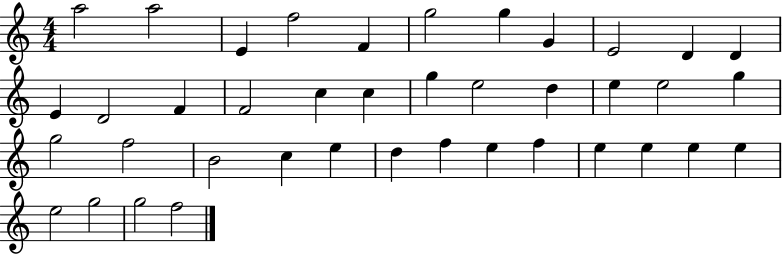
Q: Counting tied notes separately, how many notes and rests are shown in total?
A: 40